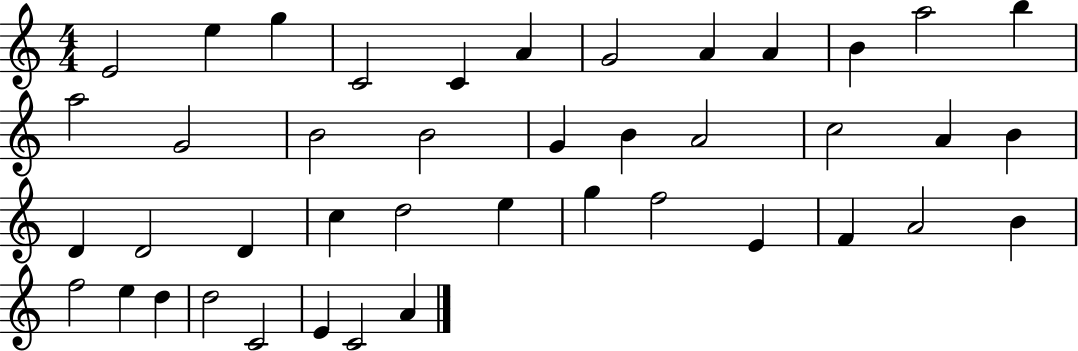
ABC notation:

X:1
T:
M:4/4
L:1/8
K:C
E4 e2 g2 | C4 C2 A2 | G4 A2 A2 | B2 a4 b2 |
a4 G4 | B4 B4 | G2 B2 A4 | c4 A2 B2 |
D2 D4 D2 | c2 d4 e2 | g2 f4 E2 | F2 A4 B2 |
f4 e2 d2 | d4 C4 | E2 C4 A2 |]